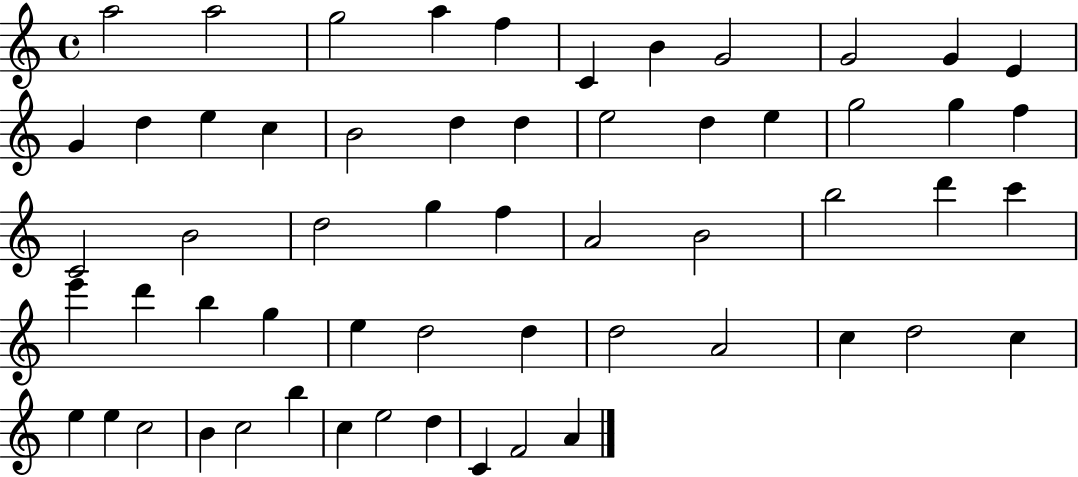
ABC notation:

X:1
T:
M:C
L:1/8
K:C
a4 a4 | g4 a2 f2 | C2 B2 G4 | G4 G2 E2 |
G2 d2 e2 c2 | B4 d2 d2 | e4 d2 e2 | g4 g2 f2 |
C4 B4 | d4 g2 f2 | A4 B4 | b4 d'2 c'2 |
e'2 d'2 b2 g2 | e2 d4 d2 | d4 A4 | c2 d4 c2 |
e2 e2 c4 | B2 c4 b2 | c2 e4 d2 | C2 F4 A2 |]